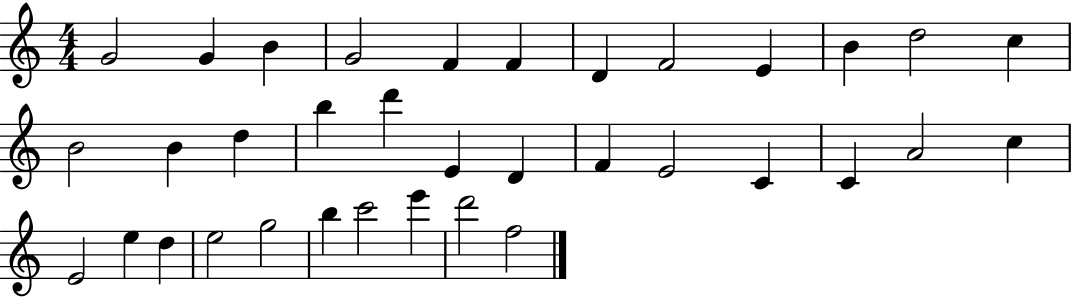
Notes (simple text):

G4/h G4/q B4/q G4/h F4/q F4/q D4/q F4/h E4/q B4/q D5/h C5/q B4/h B4/q D5/q B5/q D6/q E4/q D4/q F4/q E4/h C4/q C4/q A4/h C5/q E4/h E5/q D5/q E5/h G5/h B5/q C6/h E6/q D6/h F5/h